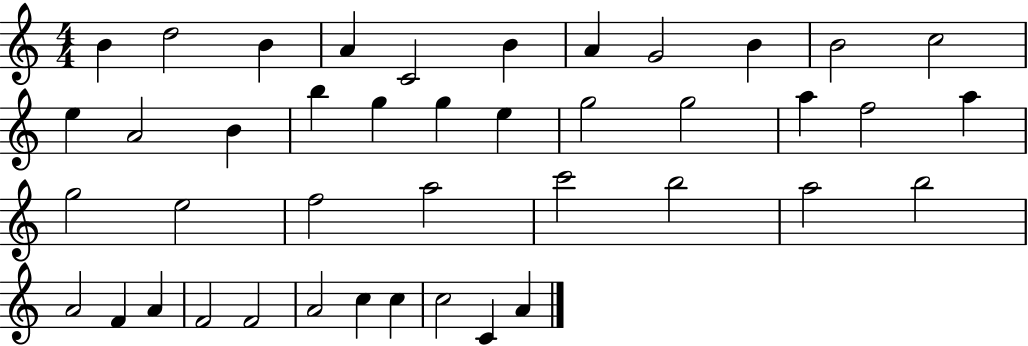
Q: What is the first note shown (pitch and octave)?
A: B4